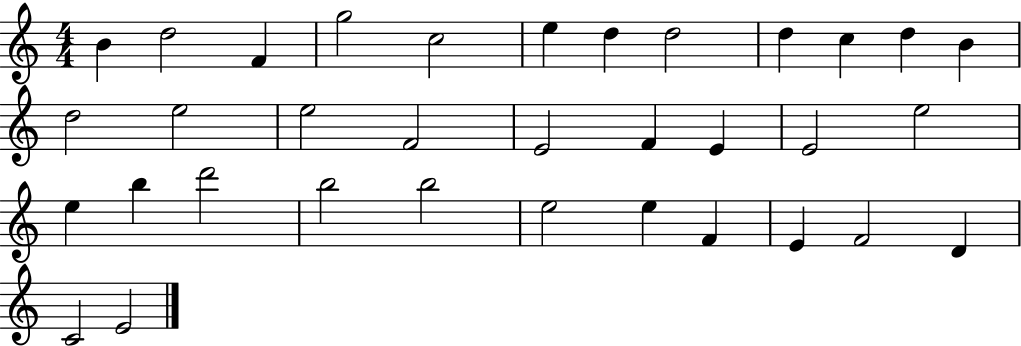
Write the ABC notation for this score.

X:1
T:
M:4/4
L:1/8
K:C
B2 d4 F2 | g4 c4 | e2 d2 d4 | d2 c2 d2 B2 |
d4 e4 | e4 F4 | E4 F2 E2 | E4 e4 |
e2 b2 d'4 | b4 b4 | e4 e2 F2 | E2 F4 D2 |
C4 E4 |]